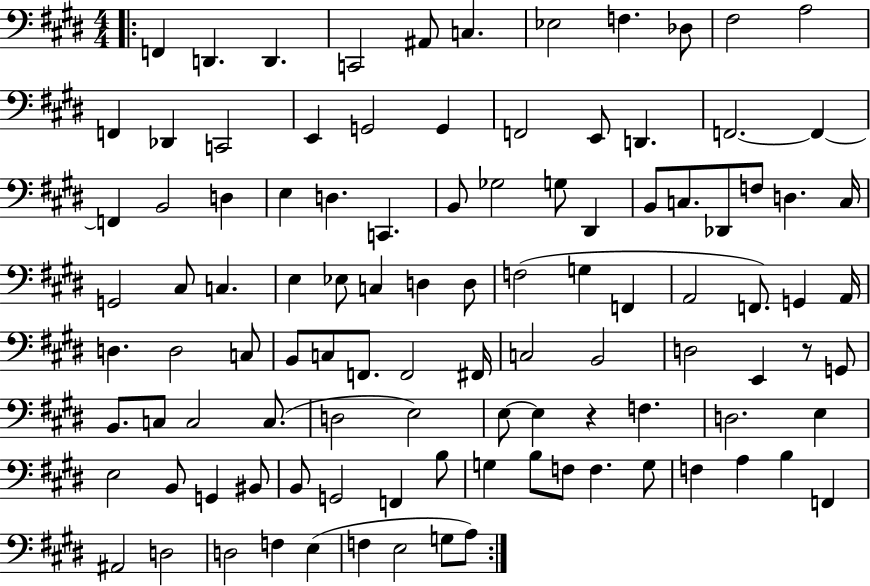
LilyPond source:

{
  \clef bass
  \numericTimeSignature
  \time 4/4
  \key e \major
  \repeat volta 2 { \bar ".|:" f,4 d,4. d,4. | c,2 ais,8 c4. | ees2 f4. des8 | fis2 a2 | \break f,4 des,4 c,2 | e,4 g,2 g,4 | f,2 e,8 d,4. | f,2.~ f,4~ | \break f,4 b,2 d4 | e4 d4. c,4. | b,8 ges2 g8 dis,4 | b,8 c8. des,8 f8 d4. c16 | \break g,2 cis8 c4. | e4 ees8 c4 d4 d8 | f2( g4 f,4 | a,2 f,8.) g,4 a,16 | \break d4. d2 c8 | b,8 c8 f,8. f,2 fis,16 | c2 b,2 | d2 e,4 r8 g,8 | \break b,8. c8 c2 c8.( | d2 e2) | e8~ e4 r4 f4. | d2. e4 | \break e2 b,8 g,4 bis,8 | b,8 g,2 f,4 b8 | g4 b8 f8 f4. g8 | f4 a4 b4 f,4 | \break ais,2 d2 | d2 f4 e4( | f4 e2 g8 a8) | }
}